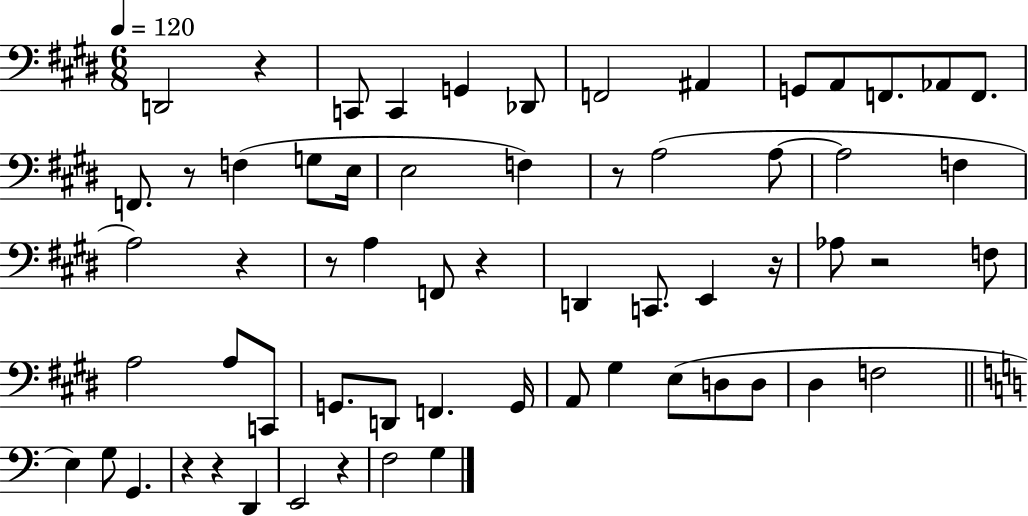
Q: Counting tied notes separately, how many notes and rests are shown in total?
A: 62